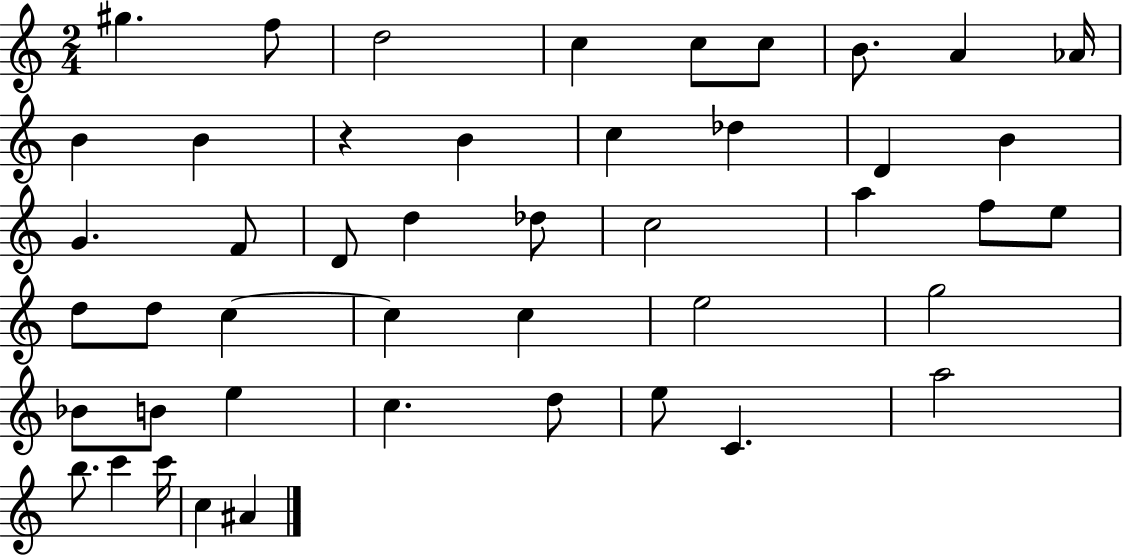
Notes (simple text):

G#5/q. F5/e D5/h C5/q C5/e C5/e B4/e. A4/q Ab4/s B4/q B4/q R/q B4/q C5/q Db5/q D4/q B4/q G4/q. F4/e D4/e D5/q Db5/e C5/h A5/q F5/e E5/e D5/e D5/e C5/q C5/q C5/q E5/h G5/h Bb4/e B4/e E5/q C5/q. D5/e E5/e C4/q. A5/h B5/e. C6/q C6/s C5/q A#4/q